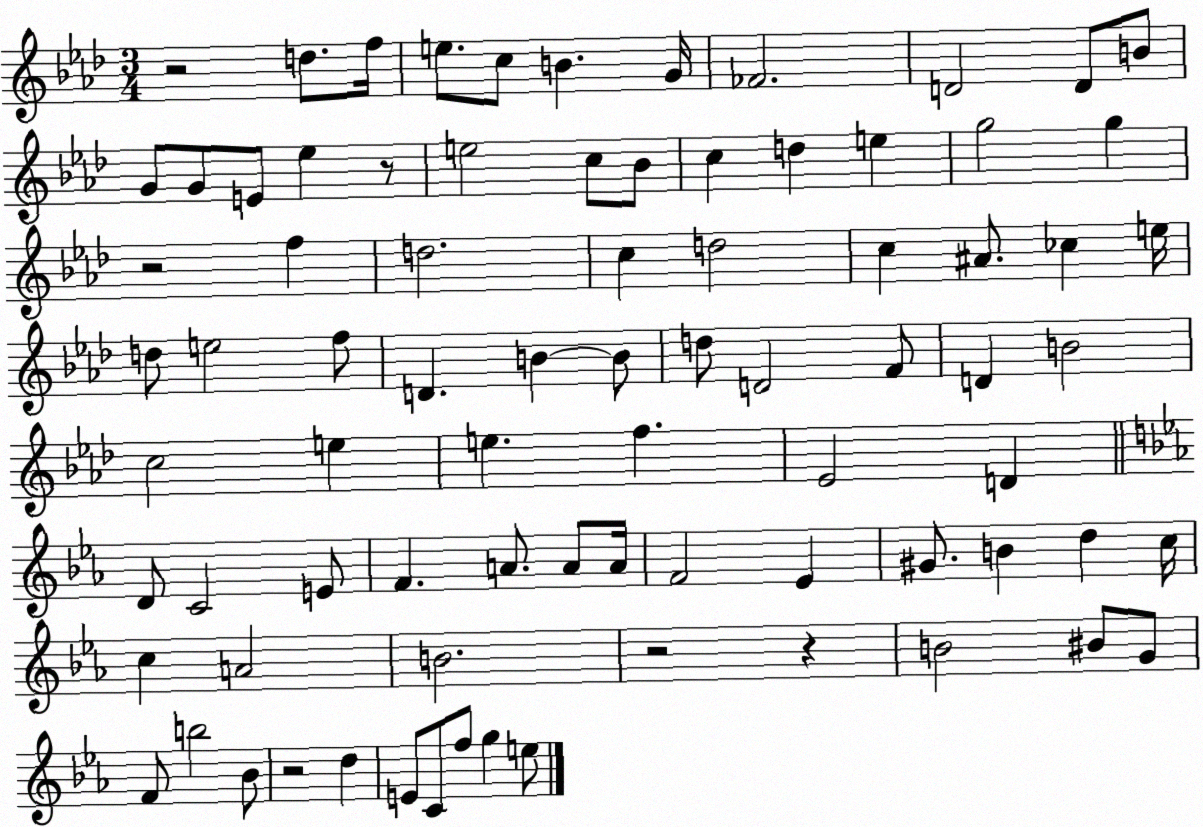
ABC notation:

X:1
T:
M:3/4
L:1/8
K:Ab
z4 =d3/2 f/2 | =e3/2 c =B3 G/2 | _F6 | =D4 =D =B |
G G =E _e2 z | =e4 c B | c2 =d2 =e2 | g4 g2 |
z4 f2 | =d6 | c2 =d4 | c2 ^A3/2 _c2 =e/2 |
=d =e4 f | =D3 =B2- =B | =d =D4 F | =D2 =B4 |
c4 =e2 | =e3 f3 | E4 =D2 ||
K:Eb
D C4 =E | F3 =A3/2 =A =A/2 | F4 E2 | ^G3/2 =B2 d2 c/2 |
c2 =A4 | =B6 | z4 z2 | =B4 ^B G |
F =b4 _B | z4 d2 | =E C f g2 =e |]